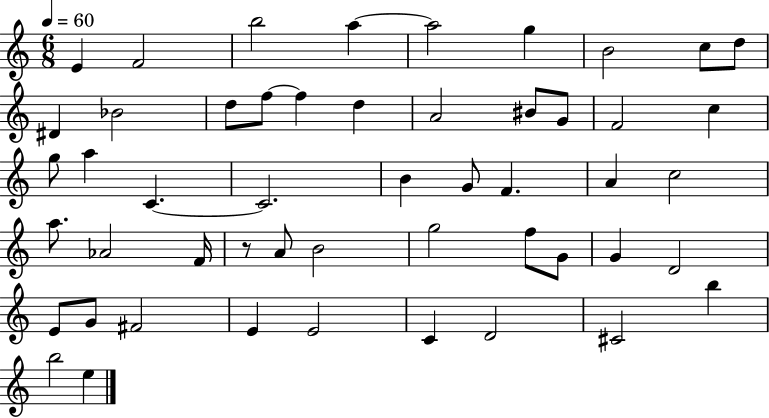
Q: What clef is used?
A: treble